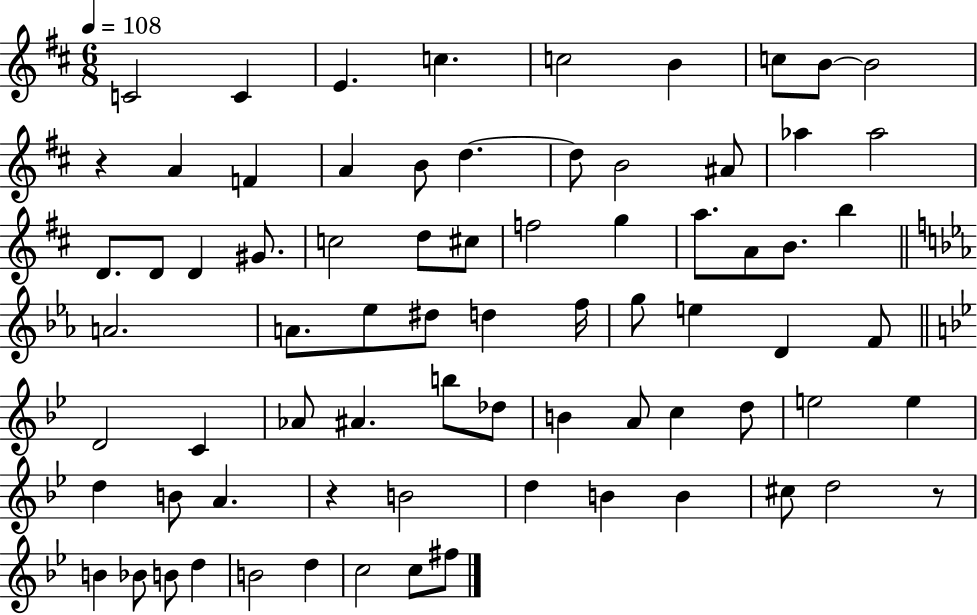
{
  \clef treble
  \numericTimeSignature
  \time 6/8
  \key d \major
  \tempo 4 = 108
  c'2 c'4 | e'4. c''4. | c''2 b'4 | c''8 b'8~ b'2 | \break r4 a'4 f'4 | a'4 b'8 d''4.~ | d''8 b'2 ais'8 | aes''4 aes''2 | \break d'8. d'8 d'4 gis'8. | c''2 d''8 cis''8 | f''2 g''4 | a''8. a'8 b'8. b''4 | \break \bar "||" \break \key c \minor a'2. | a'8. ees''8 dis''8 d''4 f''16 | g''8 e''4 d'4 f'8 | \bar "||" \break \key bes \major d'2 c'4 | aes'8 ais'4. b''8 des''8 | b'4 a'8 c''4 d''8 | e''2 e''4 | \break d''4 b'8 a'4. | r4 b'2 | d''4 b'4 b'4 | cis''8 d''2 r8 | \break b'4 bes'8 b'8 d''4 | b'2 d''4 | c''2 c''8 fis''8 | \bar "|."
}